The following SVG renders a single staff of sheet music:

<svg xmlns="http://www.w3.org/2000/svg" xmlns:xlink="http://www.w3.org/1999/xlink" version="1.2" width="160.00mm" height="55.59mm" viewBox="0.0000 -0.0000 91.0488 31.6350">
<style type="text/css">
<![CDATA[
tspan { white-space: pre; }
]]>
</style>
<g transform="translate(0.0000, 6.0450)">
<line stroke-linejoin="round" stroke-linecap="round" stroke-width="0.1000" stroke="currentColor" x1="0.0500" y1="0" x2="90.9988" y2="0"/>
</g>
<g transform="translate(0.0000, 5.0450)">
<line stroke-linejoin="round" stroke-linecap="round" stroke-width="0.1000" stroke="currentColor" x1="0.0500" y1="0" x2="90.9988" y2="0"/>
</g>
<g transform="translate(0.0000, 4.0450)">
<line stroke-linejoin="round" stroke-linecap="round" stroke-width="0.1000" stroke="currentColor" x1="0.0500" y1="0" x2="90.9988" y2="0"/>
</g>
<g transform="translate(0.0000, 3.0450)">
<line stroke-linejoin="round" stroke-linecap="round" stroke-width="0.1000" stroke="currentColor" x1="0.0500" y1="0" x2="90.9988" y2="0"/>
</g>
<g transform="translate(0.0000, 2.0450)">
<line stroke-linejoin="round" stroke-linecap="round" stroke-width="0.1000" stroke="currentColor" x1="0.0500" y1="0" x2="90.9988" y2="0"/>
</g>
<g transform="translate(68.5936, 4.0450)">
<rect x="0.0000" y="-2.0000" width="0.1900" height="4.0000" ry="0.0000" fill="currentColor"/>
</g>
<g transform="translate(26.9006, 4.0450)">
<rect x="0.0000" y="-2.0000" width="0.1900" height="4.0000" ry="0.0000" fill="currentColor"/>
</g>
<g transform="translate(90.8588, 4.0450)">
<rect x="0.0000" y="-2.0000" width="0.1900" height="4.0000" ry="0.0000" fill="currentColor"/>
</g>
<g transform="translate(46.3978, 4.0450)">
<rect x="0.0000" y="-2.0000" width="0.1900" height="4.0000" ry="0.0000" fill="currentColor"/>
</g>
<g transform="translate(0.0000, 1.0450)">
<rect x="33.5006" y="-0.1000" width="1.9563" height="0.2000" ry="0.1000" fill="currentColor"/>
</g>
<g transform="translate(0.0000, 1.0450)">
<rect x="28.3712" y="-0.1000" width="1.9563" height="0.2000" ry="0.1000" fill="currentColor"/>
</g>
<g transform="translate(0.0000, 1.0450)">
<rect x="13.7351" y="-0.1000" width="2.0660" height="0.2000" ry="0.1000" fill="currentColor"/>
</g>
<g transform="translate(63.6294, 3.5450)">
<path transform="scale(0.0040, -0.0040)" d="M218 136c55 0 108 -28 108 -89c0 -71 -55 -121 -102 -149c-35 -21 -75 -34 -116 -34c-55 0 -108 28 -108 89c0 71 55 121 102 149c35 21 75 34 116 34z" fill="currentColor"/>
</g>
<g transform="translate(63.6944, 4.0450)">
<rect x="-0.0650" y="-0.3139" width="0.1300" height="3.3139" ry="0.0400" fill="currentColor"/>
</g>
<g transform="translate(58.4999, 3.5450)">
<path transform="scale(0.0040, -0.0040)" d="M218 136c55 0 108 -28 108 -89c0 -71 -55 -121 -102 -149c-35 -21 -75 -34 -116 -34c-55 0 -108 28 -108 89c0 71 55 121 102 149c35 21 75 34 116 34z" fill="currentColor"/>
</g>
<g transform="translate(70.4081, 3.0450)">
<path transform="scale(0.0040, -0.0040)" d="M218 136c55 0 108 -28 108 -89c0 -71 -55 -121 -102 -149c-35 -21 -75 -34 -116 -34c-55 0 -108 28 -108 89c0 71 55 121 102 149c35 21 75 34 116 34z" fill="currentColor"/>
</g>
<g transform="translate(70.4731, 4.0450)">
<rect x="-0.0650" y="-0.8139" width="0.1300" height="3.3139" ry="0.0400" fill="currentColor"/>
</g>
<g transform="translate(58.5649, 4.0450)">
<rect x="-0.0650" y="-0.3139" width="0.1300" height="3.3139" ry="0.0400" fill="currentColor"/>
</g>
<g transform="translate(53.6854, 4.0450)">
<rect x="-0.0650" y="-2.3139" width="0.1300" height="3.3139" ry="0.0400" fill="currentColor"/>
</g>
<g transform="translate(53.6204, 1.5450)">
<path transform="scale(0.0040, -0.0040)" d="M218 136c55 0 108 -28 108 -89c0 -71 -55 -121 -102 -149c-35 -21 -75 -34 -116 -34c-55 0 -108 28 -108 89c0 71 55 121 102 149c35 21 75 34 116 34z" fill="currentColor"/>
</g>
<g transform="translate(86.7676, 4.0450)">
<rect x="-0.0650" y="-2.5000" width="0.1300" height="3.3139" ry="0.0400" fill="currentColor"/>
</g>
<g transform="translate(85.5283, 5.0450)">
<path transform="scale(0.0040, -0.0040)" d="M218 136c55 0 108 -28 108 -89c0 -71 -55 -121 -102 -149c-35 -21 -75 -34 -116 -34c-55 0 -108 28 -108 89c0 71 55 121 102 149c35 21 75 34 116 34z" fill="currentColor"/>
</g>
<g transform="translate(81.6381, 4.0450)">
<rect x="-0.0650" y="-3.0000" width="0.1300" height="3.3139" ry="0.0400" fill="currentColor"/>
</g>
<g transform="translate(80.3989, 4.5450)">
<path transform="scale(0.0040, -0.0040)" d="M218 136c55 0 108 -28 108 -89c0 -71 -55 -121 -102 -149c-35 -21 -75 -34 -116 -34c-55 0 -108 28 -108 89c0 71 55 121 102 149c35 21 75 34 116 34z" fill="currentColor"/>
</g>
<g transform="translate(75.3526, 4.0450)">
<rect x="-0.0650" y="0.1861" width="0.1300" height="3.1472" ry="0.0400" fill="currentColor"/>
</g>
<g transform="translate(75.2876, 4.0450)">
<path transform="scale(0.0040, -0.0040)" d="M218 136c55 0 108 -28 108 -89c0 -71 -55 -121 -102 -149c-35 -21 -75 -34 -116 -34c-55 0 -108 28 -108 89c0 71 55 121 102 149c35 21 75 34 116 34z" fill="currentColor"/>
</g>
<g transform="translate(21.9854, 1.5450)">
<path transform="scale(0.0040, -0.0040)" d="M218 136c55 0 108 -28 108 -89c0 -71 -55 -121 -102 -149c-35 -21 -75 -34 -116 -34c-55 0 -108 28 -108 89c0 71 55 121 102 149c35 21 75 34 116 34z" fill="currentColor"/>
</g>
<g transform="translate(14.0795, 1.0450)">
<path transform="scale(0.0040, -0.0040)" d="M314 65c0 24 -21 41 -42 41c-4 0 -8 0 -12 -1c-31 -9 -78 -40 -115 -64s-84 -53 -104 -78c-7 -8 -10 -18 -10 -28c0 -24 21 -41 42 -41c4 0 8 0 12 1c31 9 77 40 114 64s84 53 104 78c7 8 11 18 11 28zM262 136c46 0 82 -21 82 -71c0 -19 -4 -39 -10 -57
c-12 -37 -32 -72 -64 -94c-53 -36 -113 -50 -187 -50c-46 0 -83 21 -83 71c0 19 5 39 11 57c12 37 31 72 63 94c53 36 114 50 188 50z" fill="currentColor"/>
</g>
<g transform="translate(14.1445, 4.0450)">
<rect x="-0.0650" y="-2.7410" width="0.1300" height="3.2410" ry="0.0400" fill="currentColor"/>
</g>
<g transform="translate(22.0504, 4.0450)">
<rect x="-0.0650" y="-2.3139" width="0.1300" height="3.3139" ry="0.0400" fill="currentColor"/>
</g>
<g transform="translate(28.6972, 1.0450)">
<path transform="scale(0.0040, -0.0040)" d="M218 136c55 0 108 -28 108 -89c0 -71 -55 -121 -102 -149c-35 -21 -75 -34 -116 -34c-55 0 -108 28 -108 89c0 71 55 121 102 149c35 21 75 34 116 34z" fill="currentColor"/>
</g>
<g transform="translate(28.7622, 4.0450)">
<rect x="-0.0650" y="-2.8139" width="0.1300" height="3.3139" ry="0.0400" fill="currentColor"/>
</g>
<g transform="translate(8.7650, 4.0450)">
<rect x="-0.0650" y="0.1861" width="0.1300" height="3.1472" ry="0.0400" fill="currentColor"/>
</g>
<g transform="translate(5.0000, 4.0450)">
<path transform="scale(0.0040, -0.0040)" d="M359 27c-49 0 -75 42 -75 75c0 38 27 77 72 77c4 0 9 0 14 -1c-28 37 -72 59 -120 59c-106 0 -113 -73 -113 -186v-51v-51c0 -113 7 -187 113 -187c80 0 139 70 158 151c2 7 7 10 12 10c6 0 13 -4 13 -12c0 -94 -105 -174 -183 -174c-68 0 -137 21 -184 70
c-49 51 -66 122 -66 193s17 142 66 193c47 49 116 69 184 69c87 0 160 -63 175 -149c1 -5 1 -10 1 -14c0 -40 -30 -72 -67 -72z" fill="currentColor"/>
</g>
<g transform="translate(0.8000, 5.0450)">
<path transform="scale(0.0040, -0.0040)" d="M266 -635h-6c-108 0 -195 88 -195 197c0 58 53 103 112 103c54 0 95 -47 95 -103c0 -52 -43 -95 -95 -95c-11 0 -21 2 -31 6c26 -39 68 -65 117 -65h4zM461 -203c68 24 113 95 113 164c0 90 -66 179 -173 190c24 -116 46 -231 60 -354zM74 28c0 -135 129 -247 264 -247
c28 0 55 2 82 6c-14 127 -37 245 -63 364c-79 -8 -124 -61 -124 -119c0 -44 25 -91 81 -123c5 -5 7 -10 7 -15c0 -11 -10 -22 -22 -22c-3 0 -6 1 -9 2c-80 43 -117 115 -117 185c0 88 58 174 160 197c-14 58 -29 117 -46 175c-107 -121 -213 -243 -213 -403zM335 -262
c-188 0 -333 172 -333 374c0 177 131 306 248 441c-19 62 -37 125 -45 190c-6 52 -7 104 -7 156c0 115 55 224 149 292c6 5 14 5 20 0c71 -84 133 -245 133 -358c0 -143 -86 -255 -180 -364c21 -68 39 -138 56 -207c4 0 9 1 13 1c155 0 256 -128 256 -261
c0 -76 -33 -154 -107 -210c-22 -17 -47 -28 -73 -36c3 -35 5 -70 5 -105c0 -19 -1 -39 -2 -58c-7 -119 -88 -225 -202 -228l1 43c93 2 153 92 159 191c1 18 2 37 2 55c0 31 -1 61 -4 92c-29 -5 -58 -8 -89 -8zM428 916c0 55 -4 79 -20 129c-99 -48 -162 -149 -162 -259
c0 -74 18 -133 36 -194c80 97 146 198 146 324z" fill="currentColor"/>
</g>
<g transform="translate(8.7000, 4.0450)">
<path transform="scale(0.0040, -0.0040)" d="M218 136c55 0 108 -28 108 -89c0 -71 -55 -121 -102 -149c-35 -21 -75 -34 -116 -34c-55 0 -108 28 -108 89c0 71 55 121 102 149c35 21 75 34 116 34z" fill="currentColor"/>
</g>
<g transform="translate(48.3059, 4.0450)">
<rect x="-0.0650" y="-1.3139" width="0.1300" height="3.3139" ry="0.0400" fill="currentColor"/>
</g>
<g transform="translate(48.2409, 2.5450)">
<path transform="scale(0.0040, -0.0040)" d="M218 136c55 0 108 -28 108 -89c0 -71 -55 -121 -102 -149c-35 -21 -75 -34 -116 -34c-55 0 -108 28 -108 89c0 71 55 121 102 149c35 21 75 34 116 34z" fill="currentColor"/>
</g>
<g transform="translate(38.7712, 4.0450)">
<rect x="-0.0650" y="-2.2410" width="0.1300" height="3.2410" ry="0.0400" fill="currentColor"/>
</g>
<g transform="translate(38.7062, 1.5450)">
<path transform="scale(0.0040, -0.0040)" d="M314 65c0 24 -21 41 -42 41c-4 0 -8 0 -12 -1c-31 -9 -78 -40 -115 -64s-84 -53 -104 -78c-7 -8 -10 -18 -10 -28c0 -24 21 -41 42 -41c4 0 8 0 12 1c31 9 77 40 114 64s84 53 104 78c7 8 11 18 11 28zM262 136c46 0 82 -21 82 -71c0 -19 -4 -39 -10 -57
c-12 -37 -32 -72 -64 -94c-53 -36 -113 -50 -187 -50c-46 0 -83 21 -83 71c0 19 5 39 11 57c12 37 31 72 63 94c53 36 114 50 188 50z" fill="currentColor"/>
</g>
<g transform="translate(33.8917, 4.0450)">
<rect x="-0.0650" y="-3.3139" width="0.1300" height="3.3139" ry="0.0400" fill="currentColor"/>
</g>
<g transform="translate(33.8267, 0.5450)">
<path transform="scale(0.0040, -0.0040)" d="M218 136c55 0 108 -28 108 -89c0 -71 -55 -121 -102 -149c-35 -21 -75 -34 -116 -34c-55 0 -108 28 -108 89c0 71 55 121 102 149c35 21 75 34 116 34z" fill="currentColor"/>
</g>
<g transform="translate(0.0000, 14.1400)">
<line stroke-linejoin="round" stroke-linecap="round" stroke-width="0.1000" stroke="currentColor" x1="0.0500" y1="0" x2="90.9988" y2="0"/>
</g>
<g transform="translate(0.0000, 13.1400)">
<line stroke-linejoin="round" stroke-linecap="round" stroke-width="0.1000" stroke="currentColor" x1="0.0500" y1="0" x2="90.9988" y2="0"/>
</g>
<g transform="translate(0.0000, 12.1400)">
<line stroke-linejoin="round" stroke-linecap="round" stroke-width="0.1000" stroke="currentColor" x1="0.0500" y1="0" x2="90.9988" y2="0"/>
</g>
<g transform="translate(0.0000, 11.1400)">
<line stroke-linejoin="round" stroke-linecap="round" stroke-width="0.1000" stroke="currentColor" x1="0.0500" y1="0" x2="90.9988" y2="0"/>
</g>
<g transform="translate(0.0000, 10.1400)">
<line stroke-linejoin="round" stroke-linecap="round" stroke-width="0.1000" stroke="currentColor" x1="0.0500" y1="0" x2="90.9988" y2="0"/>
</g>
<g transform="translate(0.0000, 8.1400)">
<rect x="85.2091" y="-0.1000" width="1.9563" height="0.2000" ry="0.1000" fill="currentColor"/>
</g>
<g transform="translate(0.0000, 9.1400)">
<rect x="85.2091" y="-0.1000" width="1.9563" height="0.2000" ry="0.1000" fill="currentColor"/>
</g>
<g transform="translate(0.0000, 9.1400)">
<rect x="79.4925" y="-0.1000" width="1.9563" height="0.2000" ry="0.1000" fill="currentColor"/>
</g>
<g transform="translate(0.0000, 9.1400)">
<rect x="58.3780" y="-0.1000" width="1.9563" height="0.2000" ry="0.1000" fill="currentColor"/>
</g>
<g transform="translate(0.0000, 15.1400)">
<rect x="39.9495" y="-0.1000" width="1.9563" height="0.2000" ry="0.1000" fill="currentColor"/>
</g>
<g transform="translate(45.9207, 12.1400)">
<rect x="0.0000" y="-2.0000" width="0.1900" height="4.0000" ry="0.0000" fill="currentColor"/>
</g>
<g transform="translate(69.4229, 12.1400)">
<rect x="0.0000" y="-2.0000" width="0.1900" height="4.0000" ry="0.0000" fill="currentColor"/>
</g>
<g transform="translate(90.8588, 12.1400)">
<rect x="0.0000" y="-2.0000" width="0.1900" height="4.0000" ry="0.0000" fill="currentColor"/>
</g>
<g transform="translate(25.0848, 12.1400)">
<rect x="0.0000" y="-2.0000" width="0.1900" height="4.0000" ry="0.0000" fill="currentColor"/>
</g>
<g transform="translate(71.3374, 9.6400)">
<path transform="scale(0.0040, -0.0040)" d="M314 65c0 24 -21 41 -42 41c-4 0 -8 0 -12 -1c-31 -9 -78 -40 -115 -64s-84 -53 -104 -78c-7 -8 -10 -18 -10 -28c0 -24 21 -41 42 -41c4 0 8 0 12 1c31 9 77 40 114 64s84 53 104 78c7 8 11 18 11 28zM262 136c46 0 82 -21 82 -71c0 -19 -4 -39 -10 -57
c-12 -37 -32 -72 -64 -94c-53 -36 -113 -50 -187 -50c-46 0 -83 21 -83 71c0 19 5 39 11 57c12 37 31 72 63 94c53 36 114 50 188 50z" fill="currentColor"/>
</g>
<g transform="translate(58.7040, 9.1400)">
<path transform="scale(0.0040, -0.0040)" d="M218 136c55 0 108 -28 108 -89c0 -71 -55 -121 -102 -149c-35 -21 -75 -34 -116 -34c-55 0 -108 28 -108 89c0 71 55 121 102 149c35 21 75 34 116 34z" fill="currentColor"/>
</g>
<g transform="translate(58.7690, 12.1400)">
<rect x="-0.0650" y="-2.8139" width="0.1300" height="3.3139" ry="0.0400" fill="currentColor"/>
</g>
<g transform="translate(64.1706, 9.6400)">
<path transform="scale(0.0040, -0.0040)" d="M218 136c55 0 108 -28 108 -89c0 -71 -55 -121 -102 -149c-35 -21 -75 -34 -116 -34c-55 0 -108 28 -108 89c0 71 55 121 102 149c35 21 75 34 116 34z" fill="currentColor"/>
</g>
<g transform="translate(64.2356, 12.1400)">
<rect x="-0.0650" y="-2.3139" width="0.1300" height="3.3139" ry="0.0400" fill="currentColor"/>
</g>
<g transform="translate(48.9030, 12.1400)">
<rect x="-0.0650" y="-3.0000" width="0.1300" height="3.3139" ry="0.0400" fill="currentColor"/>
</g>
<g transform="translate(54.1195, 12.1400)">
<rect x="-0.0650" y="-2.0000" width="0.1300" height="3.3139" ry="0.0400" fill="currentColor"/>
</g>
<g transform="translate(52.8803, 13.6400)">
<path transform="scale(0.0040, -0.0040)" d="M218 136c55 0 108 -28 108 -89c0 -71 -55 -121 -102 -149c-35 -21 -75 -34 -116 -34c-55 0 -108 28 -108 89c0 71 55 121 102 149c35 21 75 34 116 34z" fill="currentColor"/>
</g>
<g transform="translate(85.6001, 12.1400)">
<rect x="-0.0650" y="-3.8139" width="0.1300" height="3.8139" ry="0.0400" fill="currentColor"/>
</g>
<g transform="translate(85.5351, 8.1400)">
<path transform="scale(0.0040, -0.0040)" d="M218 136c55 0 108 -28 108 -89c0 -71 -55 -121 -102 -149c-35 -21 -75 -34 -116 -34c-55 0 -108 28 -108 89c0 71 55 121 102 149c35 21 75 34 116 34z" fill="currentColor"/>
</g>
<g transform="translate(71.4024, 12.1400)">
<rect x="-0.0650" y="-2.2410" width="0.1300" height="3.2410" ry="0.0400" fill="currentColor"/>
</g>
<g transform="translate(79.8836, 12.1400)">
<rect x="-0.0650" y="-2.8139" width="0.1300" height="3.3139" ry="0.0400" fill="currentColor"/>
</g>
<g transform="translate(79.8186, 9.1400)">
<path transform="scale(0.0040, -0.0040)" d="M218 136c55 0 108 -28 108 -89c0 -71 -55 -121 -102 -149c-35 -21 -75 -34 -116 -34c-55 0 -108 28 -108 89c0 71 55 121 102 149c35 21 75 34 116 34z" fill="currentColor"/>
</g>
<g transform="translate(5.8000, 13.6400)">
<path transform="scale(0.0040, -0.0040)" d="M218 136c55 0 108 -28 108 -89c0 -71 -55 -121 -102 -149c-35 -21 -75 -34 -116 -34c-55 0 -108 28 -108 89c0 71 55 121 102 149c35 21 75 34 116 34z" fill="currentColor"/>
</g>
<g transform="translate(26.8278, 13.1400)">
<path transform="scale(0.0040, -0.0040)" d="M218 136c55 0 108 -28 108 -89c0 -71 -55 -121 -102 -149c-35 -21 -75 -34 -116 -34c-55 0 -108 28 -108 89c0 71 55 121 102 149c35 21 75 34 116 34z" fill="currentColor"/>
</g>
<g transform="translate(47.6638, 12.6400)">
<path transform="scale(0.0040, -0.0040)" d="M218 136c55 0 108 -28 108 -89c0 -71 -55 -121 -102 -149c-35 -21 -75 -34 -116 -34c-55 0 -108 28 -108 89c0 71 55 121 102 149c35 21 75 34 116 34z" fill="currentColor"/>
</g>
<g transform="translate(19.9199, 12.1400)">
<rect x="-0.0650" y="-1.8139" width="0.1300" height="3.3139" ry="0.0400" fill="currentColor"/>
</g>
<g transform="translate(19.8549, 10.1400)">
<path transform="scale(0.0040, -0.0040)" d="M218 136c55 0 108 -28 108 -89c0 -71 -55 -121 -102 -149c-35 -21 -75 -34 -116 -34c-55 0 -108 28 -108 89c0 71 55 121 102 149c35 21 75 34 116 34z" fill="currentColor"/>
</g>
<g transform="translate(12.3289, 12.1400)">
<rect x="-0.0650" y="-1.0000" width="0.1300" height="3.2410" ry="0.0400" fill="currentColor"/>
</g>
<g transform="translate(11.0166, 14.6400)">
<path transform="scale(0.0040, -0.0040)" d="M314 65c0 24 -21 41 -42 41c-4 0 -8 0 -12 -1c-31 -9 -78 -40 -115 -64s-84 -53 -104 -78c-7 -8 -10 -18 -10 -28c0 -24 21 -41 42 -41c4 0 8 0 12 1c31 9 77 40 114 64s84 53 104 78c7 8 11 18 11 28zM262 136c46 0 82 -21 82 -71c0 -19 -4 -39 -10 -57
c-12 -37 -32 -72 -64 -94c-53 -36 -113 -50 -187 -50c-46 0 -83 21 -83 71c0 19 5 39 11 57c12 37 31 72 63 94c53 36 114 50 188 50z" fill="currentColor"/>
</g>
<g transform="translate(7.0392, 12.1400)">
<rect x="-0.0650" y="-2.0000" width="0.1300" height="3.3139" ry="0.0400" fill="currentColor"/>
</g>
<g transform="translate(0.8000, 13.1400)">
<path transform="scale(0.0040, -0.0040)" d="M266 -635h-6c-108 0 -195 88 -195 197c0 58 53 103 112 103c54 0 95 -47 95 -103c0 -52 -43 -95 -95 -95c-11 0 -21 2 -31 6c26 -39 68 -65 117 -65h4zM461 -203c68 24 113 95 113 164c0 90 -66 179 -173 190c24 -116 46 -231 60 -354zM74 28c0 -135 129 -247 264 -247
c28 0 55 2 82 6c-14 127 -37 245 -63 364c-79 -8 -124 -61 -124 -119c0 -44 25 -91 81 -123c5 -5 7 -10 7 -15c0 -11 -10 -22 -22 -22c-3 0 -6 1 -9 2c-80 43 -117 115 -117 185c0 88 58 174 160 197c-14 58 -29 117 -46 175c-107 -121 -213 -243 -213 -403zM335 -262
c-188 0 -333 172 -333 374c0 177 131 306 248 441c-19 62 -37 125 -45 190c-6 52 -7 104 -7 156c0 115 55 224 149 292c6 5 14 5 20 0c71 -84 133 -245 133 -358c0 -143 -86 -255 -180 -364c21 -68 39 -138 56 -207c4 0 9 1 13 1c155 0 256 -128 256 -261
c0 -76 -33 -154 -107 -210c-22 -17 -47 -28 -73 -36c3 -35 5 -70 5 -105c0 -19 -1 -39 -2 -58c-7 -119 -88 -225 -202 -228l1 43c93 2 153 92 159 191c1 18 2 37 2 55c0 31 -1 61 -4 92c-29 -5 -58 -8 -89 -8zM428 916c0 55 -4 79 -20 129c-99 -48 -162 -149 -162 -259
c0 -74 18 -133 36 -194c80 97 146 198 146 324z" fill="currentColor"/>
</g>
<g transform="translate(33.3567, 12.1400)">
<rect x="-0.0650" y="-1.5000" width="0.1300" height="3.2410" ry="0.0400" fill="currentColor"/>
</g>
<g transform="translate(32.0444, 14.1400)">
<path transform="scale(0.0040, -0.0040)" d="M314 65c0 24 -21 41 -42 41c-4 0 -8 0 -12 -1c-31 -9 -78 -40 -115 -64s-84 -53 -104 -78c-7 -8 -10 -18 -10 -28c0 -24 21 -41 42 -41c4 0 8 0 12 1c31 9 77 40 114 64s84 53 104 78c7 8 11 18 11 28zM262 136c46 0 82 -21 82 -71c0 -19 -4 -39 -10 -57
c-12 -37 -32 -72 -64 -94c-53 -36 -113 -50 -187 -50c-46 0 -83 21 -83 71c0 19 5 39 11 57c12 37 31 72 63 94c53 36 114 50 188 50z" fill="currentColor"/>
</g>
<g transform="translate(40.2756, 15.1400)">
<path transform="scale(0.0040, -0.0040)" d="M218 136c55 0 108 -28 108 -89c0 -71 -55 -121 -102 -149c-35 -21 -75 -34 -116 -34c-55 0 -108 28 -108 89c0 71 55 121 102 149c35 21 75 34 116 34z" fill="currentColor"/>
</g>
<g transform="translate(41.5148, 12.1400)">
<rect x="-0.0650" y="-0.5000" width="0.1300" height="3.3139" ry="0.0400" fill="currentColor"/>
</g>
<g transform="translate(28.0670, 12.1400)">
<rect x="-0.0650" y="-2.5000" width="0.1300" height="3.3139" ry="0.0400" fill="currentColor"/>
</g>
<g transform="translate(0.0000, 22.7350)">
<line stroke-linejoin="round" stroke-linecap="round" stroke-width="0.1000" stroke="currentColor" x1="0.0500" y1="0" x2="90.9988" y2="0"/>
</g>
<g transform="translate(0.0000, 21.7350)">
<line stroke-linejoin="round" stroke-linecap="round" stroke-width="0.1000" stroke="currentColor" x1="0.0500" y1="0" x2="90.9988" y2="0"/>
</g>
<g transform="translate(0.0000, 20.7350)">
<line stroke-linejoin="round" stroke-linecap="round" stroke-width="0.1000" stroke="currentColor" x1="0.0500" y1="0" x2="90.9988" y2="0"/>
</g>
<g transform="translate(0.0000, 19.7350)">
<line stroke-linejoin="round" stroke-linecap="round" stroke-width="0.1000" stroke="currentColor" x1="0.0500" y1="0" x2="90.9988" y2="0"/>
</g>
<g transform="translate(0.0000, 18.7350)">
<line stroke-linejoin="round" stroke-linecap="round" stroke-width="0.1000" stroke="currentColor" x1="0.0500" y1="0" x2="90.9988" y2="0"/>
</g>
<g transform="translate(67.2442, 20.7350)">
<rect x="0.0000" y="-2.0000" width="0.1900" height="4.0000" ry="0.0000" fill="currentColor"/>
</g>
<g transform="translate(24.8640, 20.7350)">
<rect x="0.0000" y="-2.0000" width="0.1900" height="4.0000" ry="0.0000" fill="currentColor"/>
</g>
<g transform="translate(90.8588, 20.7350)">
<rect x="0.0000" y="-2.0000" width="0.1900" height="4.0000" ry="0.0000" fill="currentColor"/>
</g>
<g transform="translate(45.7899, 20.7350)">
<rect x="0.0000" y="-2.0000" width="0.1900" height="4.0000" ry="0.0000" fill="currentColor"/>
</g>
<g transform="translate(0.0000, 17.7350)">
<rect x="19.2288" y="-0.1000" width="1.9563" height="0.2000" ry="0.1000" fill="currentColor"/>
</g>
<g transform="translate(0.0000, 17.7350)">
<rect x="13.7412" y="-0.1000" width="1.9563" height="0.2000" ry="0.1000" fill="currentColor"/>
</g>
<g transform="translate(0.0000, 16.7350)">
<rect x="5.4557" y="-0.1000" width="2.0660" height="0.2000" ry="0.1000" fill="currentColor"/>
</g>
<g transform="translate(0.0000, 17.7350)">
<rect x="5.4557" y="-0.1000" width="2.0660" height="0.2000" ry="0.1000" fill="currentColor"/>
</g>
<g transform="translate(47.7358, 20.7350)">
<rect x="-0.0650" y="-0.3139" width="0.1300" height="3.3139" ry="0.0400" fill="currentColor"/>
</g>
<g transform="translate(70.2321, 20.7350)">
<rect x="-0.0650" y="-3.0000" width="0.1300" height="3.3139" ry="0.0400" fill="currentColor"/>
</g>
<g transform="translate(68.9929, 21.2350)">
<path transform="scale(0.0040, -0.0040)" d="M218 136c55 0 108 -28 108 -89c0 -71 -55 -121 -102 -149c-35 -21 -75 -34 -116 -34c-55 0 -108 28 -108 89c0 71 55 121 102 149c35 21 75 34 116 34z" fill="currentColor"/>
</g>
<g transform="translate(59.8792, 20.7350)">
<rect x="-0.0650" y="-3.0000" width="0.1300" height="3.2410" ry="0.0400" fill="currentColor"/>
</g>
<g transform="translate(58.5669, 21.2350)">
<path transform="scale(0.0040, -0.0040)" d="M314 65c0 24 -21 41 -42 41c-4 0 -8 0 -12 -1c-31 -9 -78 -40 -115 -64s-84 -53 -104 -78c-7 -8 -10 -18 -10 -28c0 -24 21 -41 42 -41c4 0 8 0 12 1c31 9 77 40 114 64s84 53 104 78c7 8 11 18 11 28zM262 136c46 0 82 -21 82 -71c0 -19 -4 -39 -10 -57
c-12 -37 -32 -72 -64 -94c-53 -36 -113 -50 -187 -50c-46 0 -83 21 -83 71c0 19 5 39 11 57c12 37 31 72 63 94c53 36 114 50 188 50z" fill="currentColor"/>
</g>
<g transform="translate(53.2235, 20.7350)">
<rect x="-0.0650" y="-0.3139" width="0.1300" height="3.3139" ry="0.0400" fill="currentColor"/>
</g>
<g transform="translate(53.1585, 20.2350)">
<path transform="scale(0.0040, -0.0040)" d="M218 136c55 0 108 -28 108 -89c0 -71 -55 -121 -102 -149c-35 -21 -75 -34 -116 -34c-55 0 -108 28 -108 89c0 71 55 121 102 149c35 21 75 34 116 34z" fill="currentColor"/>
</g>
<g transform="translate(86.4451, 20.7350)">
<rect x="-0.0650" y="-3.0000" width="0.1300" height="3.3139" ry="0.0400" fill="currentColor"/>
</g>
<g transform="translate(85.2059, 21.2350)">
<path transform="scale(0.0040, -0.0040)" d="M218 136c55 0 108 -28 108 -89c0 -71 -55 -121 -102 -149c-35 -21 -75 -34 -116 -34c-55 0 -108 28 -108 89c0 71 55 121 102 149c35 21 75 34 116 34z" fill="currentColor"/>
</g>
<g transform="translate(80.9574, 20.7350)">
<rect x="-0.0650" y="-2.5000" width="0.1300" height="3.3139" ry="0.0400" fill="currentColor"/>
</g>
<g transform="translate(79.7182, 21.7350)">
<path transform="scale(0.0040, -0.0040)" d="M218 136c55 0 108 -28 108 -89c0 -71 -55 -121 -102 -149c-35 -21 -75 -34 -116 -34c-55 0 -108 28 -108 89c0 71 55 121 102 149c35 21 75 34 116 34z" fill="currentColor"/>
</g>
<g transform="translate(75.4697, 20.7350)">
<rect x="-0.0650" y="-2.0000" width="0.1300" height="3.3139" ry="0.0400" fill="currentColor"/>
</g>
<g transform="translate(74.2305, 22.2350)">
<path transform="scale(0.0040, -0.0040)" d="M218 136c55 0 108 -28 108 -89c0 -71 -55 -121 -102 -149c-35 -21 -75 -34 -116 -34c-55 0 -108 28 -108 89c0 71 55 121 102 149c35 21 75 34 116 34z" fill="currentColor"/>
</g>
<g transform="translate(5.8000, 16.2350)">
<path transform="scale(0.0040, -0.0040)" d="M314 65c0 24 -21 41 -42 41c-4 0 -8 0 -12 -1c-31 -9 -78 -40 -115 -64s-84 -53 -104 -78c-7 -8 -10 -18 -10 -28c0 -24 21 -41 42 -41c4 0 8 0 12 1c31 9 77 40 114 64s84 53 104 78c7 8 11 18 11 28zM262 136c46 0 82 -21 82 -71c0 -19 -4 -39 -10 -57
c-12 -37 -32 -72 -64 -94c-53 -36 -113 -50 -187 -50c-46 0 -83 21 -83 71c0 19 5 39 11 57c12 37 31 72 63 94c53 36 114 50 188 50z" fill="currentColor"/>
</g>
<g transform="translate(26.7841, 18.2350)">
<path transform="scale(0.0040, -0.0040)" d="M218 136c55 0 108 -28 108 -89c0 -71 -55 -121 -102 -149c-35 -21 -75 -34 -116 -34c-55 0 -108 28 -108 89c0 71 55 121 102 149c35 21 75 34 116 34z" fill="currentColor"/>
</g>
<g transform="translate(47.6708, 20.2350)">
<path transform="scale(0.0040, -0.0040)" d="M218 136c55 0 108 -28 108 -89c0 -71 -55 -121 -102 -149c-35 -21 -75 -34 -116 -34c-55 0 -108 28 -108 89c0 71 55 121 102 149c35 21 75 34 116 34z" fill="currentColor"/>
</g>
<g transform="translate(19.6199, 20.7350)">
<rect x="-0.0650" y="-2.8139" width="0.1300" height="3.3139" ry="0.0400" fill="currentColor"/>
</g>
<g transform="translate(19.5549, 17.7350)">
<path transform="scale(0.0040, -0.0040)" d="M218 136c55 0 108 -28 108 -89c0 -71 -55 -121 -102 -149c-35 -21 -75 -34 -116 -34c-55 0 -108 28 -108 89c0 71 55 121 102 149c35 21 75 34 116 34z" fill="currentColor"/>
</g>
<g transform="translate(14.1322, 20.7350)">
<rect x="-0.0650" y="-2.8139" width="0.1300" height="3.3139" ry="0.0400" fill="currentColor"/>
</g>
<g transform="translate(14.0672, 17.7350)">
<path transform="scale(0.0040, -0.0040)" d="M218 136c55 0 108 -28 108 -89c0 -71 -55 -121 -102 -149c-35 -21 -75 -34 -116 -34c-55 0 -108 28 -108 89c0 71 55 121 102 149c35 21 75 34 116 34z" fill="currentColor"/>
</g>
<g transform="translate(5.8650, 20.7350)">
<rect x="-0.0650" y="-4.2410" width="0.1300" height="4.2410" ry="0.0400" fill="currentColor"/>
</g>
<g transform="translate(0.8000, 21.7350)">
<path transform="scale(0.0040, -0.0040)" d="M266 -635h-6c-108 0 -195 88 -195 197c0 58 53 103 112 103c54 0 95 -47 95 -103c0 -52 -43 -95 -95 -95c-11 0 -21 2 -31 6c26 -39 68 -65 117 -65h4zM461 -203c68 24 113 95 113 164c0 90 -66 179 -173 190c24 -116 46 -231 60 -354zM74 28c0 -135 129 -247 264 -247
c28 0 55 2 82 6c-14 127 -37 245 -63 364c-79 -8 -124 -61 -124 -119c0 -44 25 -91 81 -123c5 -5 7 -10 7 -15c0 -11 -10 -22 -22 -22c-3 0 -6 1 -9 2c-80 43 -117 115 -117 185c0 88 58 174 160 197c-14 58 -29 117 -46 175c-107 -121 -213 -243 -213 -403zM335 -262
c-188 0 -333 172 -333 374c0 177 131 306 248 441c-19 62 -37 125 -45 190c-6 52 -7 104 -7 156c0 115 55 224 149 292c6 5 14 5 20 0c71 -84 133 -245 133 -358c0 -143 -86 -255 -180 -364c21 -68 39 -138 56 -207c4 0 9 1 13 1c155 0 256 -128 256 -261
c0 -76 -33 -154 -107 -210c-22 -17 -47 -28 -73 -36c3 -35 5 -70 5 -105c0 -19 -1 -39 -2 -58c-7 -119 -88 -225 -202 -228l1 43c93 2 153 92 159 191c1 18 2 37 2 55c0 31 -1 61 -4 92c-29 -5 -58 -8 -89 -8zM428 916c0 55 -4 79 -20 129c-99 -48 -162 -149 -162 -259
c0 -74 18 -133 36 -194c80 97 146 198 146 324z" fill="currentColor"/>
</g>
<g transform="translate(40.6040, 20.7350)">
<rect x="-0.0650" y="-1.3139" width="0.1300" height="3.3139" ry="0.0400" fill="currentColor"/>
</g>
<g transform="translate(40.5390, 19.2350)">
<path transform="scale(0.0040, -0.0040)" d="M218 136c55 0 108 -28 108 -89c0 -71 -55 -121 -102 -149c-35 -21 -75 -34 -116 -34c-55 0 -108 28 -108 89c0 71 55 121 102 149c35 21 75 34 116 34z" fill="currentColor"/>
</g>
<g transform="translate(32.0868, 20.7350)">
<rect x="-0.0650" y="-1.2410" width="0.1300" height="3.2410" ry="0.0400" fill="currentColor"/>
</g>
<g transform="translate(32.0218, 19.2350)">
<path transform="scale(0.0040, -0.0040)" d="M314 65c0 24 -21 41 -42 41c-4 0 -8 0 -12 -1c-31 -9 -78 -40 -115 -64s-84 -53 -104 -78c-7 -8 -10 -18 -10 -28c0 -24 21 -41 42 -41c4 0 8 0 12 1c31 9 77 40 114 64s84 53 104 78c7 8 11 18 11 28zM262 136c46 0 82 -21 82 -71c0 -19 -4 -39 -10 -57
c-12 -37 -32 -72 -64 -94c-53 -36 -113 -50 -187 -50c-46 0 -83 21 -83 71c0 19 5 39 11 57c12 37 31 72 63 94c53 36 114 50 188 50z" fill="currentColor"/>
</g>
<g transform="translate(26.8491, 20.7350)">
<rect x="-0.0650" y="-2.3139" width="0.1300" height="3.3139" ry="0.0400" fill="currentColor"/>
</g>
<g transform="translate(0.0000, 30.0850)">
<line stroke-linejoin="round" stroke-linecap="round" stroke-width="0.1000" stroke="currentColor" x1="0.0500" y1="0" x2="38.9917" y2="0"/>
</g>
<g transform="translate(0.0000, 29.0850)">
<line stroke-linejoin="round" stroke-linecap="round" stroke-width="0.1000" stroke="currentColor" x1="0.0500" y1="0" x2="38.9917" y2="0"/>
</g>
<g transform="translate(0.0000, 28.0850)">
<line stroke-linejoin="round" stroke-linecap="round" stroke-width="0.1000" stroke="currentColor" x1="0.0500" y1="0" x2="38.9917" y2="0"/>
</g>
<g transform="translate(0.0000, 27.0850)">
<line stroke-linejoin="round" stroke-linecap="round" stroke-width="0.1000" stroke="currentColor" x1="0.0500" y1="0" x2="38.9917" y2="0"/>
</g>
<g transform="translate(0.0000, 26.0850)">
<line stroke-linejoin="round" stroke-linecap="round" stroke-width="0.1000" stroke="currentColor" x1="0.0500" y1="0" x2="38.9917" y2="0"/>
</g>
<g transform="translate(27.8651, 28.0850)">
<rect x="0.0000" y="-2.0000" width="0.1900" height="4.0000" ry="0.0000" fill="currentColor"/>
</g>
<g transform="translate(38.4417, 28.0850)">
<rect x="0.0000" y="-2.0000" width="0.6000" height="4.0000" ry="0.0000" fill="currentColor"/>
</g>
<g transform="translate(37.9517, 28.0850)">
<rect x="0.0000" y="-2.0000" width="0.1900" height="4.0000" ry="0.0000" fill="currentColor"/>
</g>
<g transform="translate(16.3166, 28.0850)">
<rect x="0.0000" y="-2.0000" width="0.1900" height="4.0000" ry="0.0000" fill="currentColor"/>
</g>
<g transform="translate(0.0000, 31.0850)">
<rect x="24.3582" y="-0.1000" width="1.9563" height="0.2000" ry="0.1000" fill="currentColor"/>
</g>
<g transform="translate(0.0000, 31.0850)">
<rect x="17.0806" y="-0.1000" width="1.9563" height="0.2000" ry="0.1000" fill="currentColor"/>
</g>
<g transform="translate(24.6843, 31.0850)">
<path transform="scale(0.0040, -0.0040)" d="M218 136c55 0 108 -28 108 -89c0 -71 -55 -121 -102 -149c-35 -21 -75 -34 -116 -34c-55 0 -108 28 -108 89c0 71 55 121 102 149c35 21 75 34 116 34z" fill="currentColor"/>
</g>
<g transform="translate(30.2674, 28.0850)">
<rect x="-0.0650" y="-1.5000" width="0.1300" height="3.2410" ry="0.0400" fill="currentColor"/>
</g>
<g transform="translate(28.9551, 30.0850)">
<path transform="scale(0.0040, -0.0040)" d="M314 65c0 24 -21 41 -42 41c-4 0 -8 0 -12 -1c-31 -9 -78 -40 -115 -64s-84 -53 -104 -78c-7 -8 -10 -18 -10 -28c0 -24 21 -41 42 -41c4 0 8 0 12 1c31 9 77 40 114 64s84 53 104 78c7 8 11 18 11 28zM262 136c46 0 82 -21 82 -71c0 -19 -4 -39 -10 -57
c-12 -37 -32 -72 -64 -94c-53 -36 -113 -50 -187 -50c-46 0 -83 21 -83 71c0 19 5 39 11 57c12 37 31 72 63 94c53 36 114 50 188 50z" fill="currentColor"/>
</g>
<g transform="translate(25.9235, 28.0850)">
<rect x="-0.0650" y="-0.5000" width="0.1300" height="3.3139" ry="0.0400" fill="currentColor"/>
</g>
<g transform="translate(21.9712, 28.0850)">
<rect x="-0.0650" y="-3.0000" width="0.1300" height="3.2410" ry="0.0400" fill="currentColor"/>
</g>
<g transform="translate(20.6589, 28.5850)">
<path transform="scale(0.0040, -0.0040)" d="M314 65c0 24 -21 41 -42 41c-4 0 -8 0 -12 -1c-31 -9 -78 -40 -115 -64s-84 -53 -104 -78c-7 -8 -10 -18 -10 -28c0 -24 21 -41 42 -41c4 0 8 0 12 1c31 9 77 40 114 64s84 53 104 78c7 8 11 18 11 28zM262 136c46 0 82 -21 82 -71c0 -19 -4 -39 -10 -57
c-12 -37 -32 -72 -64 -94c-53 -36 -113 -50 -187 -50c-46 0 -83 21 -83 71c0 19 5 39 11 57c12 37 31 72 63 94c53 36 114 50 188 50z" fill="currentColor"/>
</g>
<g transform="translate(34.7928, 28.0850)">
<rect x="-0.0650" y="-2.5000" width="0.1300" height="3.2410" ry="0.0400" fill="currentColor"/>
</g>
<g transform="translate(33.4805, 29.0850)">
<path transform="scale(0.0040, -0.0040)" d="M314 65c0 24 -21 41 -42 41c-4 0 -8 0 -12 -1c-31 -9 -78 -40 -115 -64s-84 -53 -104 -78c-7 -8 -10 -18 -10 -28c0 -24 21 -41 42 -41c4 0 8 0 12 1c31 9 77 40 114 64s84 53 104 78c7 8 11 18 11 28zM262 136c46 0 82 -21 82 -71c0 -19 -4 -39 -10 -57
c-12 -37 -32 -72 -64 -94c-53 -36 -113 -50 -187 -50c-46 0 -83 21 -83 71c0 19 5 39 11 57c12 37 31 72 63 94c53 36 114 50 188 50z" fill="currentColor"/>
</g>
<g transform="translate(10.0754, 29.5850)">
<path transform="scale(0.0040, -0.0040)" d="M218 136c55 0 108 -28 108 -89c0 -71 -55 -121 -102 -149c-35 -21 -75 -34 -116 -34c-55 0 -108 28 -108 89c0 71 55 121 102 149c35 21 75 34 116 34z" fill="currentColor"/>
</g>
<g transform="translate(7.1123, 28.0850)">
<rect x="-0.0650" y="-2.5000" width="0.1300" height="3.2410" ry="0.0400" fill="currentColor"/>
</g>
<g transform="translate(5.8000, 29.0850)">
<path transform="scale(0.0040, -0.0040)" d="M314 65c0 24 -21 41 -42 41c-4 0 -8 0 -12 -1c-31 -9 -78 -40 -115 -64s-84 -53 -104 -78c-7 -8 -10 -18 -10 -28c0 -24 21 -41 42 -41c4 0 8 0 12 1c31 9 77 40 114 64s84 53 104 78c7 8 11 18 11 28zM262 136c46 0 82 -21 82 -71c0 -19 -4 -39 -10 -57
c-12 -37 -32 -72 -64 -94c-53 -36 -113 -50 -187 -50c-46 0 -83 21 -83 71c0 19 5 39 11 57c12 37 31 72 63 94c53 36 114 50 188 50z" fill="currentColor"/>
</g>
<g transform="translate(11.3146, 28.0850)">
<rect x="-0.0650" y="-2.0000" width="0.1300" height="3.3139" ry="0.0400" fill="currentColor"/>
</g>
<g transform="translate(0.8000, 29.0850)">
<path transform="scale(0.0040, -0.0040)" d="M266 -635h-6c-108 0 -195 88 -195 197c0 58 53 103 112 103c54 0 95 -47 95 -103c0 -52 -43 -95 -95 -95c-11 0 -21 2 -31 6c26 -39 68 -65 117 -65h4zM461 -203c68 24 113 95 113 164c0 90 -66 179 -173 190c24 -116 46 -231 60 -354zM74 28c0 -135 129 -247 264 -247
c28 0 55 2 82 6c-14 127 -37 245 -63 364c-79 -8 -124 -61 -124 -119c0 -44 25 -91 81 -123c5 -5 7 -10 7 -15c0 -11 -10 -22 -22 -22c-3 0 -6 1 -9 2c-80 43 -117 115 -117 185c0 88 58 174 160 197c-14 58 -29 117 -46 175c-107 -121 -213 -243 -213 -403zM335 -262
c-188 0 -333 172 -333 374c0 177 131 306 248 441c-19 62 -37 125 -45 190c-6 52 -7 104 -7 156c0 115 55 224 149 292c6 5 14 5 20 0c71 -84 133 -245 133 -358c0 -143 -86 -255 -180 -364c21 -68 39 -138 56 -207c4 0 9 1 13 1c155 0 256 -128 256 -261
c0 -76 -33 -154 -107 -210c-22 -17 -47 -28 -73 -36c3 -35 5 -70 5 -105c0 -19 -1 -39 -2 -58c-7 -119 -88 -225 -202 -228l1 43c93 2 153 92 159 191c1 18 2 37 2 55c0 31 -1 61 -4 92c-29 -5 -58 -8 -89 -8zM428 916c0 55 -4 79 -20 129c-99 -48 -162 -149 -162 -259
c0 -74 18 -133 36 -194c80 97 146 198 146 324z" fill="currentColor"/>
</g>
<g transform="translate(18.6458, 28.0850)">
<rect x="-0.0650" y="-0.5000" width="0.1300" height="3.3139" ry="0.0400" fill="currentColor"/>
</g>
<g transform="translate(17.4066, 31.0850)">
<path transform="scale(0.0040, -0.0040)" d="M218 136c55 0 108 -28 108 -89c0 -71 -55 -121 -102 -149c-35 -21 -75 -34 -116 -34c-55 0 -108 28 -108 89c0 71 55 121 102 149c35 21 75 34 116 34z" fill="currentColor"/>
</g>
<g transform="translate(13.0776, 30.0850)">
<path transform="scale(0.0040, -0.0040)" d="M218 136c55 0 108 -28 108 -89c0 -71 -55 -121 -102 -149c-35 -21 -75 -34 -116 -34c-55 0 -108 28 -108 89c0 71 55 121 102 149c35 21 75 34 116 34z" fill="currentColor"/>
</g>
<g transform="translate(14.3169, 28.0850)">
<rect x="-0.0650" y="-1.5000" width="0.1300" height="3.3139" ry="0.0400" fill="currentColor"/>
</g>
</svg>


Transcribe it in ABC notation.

X:1
T:
M:C
L:1/8
K:C
B2 a4 g2 | a2 b2 g4 | e2 g2 c2 c2 | d2 B2 A2 G2 |
F2 D4 f2 | G2 E4 C2 | A2 F2 a2 g2 | g4 a2 c'2 |
d'4 a2 a2 | g2 e4 e2 | c2 c2 A4 | A2 F2 G2 A2 |
G4 F2 E2 | C2 A4 C2 | E4 G4 |]